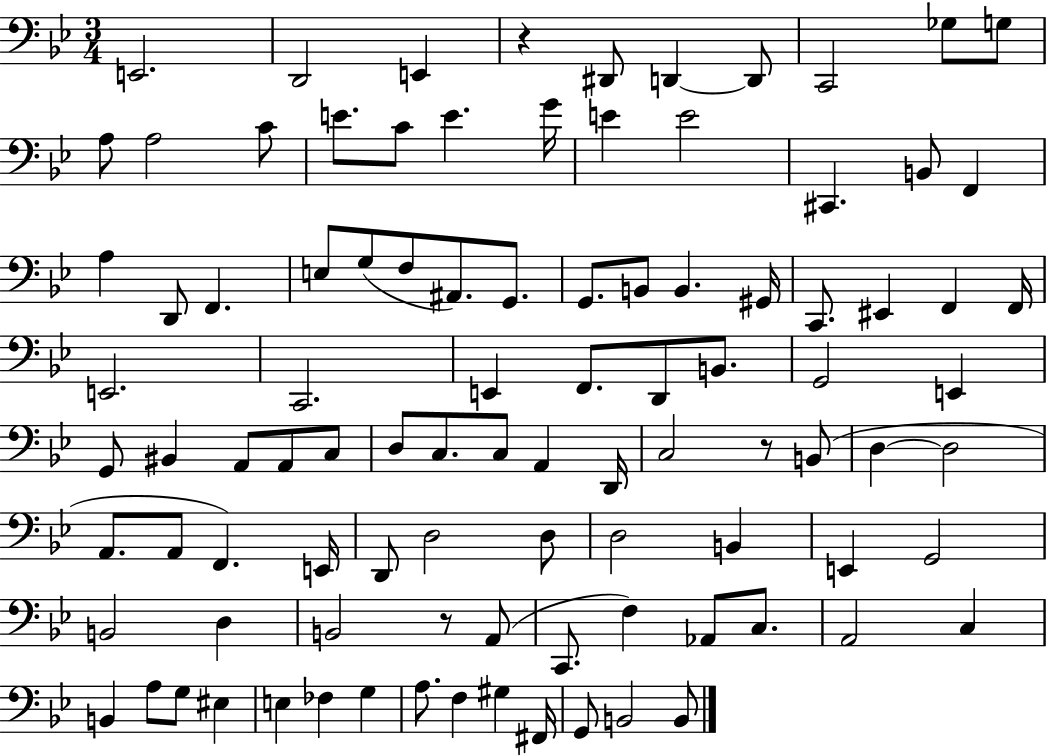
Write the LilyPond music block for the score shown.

{
  \clef bass
  \numericTimeSignature
  \time 3/4
  \key bes \major
  e,2. | d,2 e,4 | r4 dis,8 d,4~ d,8 | c,2 ges8 g8 | \break a8 a2 c'8 | e'8. c'8 e'4. g'16 | e'4 e'2 | cis,4. b,8 f,4 | \break a4 d,8 f,4. | e8 g8( f8 ais,8.) g,8. | g,8. b,8 b,4. gis,16 | c,8. eis,4 f,4 f,16 | \break e,2. | c,2. | e,4 f,8. d,8 b,8. | g,2 e,4 | \break g,8 bis,4 a,8 a,8 c8 | d8 c8. c8 a,4 d,16 | c2 r8 b,8( | d4~ d2 | \break a,8. a,8 f,4.) e,16 | d,8 d2 d8 | d2 b,4 | e,4 g,2 | \break b,2 d4 | b,2 r8 a,8( | c,8. f4) aes,8 c8. | a,2 c4 | \break b,4 a8 g8 eis4 | e4 fes4 g4 | a8. f4 gis4 fis,16 | g,8 b,2 b,8 | \break \bar "|."
}